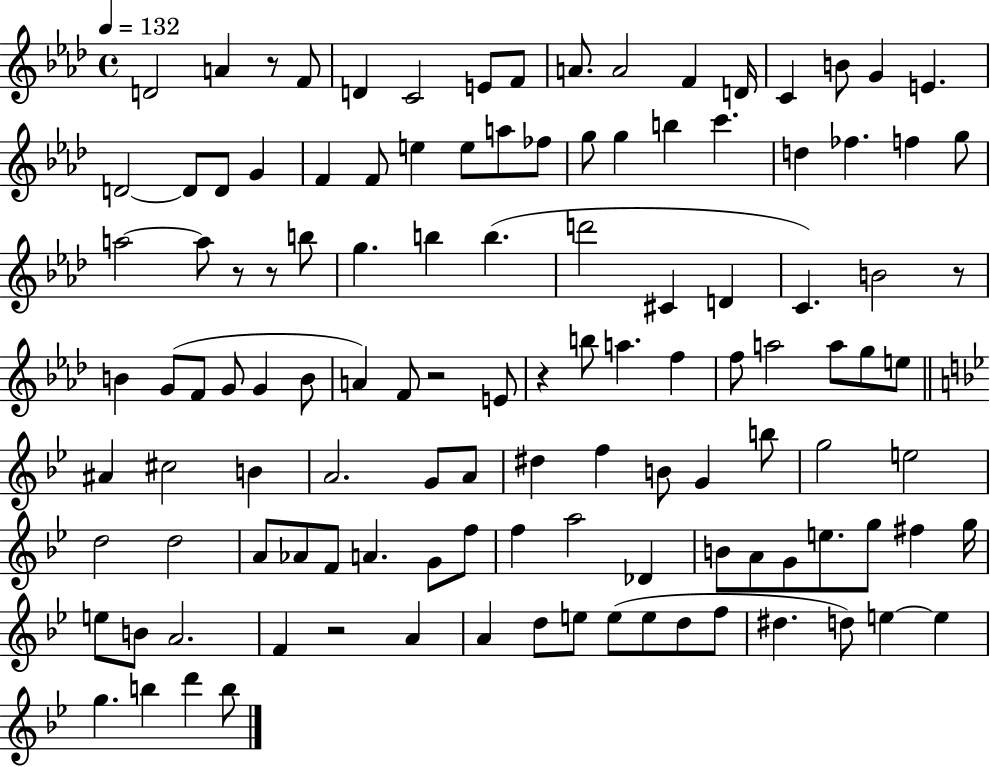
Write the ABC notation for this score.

X:1
T:
M:C
L:1/8
Q:1/4=132
K:Ab
=D4 =A2 z F | =D2 C4 =E F | =A3/2 =A4 F2 =D/2 | C2 =B G2 =E3 |
=D4- =D =D G2 | F2 F =e2 =e =a _f | g g2 =b2 c'3 | =d2 _f3 =f2 g |
=a4- =a z z =b | g3 =b2 (=b3 | =d'4 ^C2 =D2 | C3) =B4 z |
=B2 (G F G G2 =B | =A2) F z4 =E | z2 =b =a3 f2 | f =a4 =a g =e ||
K:Bb
^A2 ^c4 =B2 | A6 G A | ^d2 f2 =B G2 =b | g4 =e4 |
d4 d4 | A _A F =A3 G f | f2 a4 _D2 | =B A G =e3/2 g ^f2 g/2 |
=e =B A6 | F2 z4 A2 | A2 d =e (=e =e d f | ^d3 =d) =e2- =e2 |
g3 =b2 d'2 =b |]